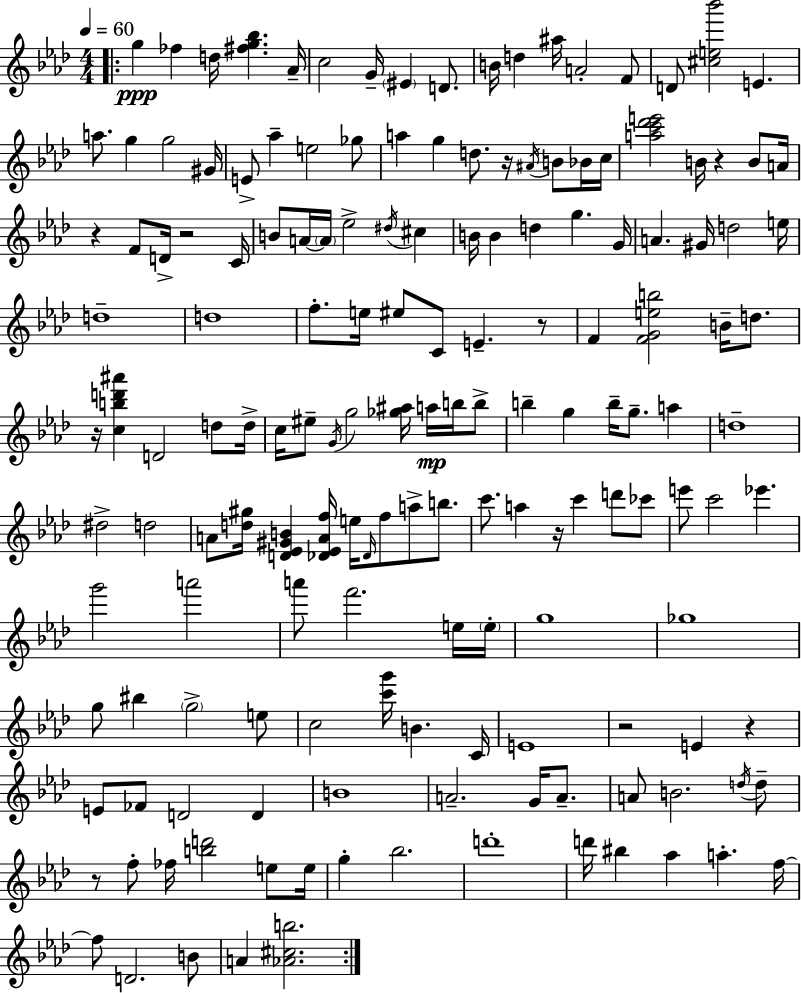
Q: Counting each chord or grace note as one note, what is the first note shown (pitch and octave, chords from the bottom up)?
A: G5